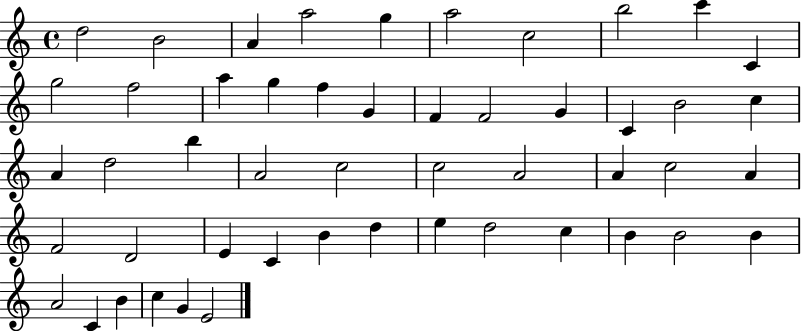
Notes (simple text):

D5/h B4/h A4/q A5/h G5/q A5/h C5/h B5/h C6/q C4/q G5/h F5/h A5/q G5/q F5/q G4/q F4/q F4/h G4/q C4/q B4/h C5/q A4/q D5/h B5/q A4/h C5/h C5/h A4/h A4/q C5/h A4/q F4/h D4/h E4/q C4/q B4/q D5/q E5/q D5/h C5/q B4/q B4/h B4/q A4/h C4/q B4/q C5/q G4/q E4/h